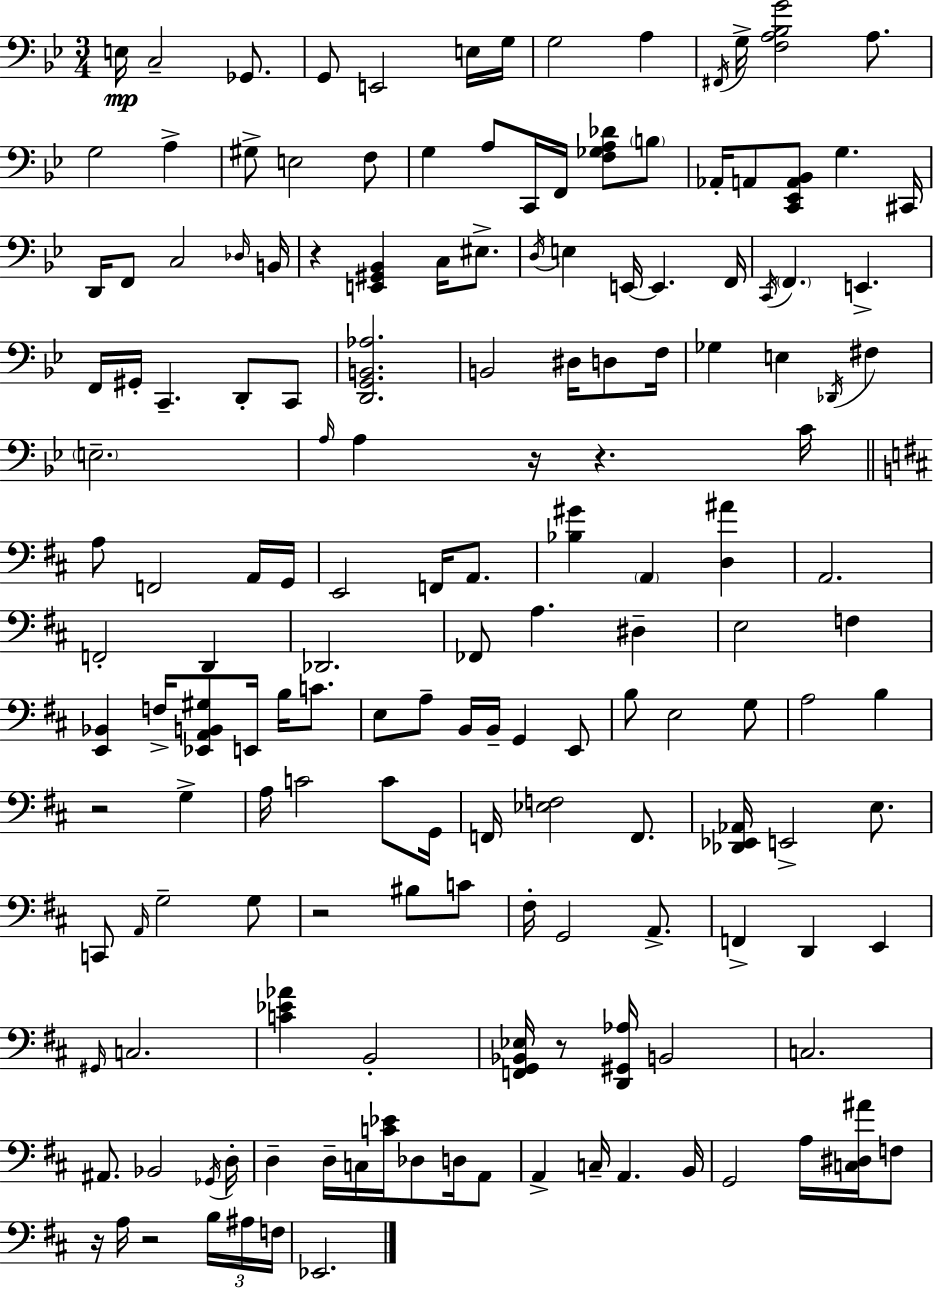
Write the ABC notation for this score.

X:1
T:
M:3/4
L:1/8
K:Bb clef=bass
!mp!=E,/2 !tenuto!C,4 _G,,3/2 | G,, =E,,4 =E,/2 G,/2 | G,4 A,2 | {/^F,,/2} !accent!G,/2 [=F,A,B,G]4 A,3/2 |
G,4 !accent!A,2 | !accent!^G, =E,4 F, | G,2 A, C,,/2 F,,/2 [F,_G,A,_D] =B, | ._A,,/2 =A,, [C,,E,,=A,,B,,] G,3 ^C,,/2 |
D,,/2 F,, C,4 {_D,/2} =B,,/2 | z2 [=E,,^G,,B,,]2 C,/2 !accent!^E,3/2 | {/D,/2} =E,2 =E,,/2- =E,,3 F,,/2 | {/C,,/2} F,,3 !accent!=E,,3 |
F,,/2 .^G,,/2 !tenuto!C,,3 .D,, C,, | [D,,G,,=B,,_A,]6 | =B,,4 ^D,/2 =D, F,/2 | _G,2 =E,2 {/_D,,/2} ^F,2 |
!tenuto!=E,6 | {A,/2} A,2 z/2 z3 C/2 ||
K:D clef=bass
A, =F,,4 A,,/2 G,,/2 | E,,4 =F,,/2 A,,3/2 | [_B,^G]2 A,,2 [D,^A]2 | A,,6 |
.=F,,4 D,,2 | _D,,6 | _F,, A,3 !tenuto!^D,2 | E,4 =F,2 |
[E,,_B,,]2 !accent!=F,/2 [_E,,A,,=B,,^G,] =E,,/2 =B,/2 =C3/2 | E, !tenuto!A, B,,/2 !tenuto!B,,/2 G,,2 E,, | B, E,4 G, | A,4 B,2 |
z4 !accent!G,2 | A,/2 =C4 =C G,,/2 | =F,,/2 [_E,=F,]4 =F,,3/2 | [_D,,_E,,_A,,]/2 !accent!=E,,4 =E,3/2 |
=C,, {A,,/2} !tenuto!G,4 G, | z4 ^B, =C | .F,/2 G,,4 !accent!A,,3/2 | !accent!=F,,2 D,,2 E,,2 |
{^G,,/2} =C,6 | [=C_E_A]2 .B,,4 | [=F,,G,,_B,,_E,]/2 z [D,,^G,,_A,]/2 =B,,4 | =C,6 |
^A,,3/2 _B,,4 {/_G,,/2} .D,/2 | !tenuto!D,2 !tenuto!D,/2 =C,/2 [=C_E]/2 _D, =D,/2 A,, | !accent!A,,2 !tenuto!=C,/2 A,,3 B,,/2 | G,,4 A,/2 [=C,^D,^A]/2 =F, |
z/2 A,/2 z4 (3B,/2 ^A,/2 =F,/2 | _E,,6 |]